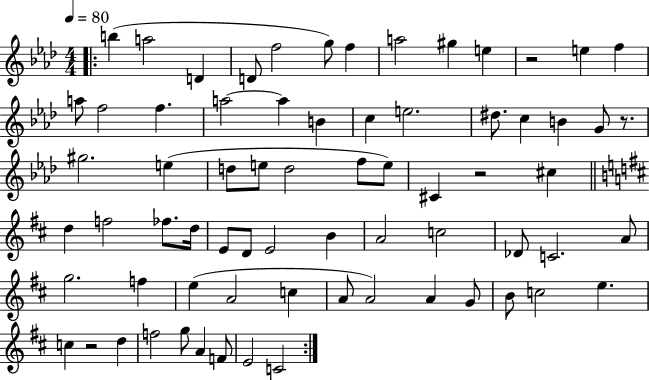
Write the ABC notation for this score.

X:1
T:
M:4/4
L:1/8
Q:1/4=80
K:Ab
|: (=b2 =a4 =D2 | =D f4 g) f2 | =a4 ^g2 =e2 | z4 =e2 f2 |
=a f4 f3 | =a4- =a2 =B2 | c2 =e6 | ^d3/2 c2 =B2 G z3/2 |
^g6 (=e2 | =d =e =d4 f =e) | ^C2 z4 ^c2 ||
K:D
d2 =f4 _f3/2 d/2 | E D E4 B2 | A4 =c4 | _D =C6 A |
g6 =f2 | (e2 A4 =c2 | A A4) A2 G | B =c4 e3 |
=c2 z4 d2 | =f4 g A2 =F | E4 =C4 :|